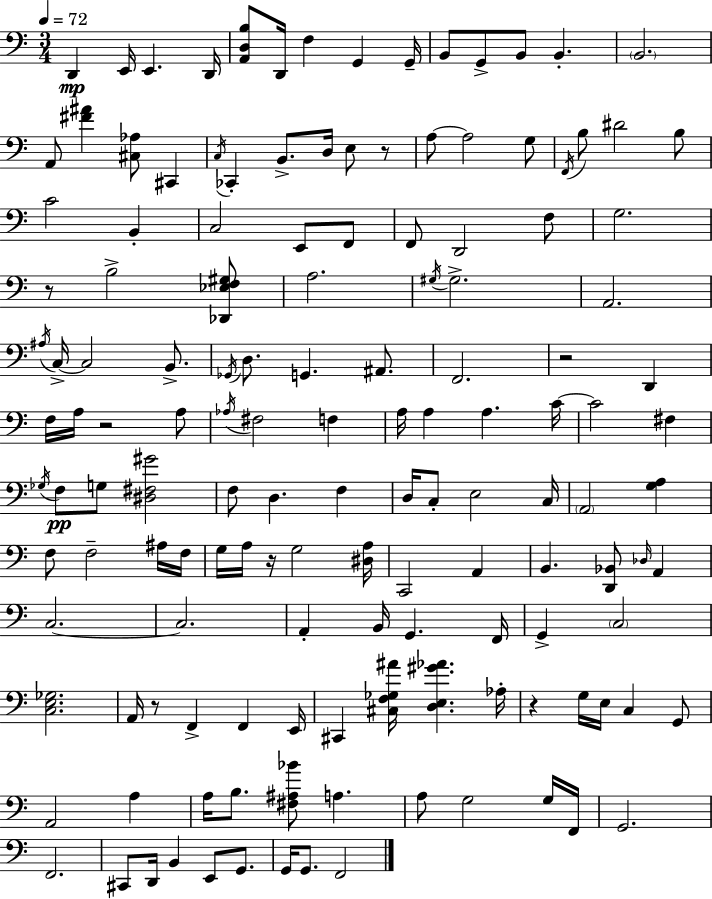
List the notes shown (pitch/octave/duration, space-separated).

D2/q E2/s E2/q. D2/s [A2,D3,B3]/e D2/s F3/q G2/q G2/s B2/e G2/e B2/e B2/q. B2/h. A2/e [F#4,A#4]/q [C#3,Ab3]/e C#2/q {C3/s} Cb2/q B2/e. D3/s E3/e R/e A3/e A3/h G3/e {F2/s} B3/e D#4/h B3/e C4/h B2/q C3/h E2/e F2/e F2/e D2/h F3/e G3/h. R/e B3/h [Db2,Eb3,F3,G#3]/e A3/h. {G#3/s} G#3/h. A2/h. {A#3/s} C3/s C3/h B2/e. {Gb2/s} D3/e. G2/q. A#2/e. F2/h. R/h D2/q F3/s A3/s R/h A3/e {Ab3/s} F#3/h F3/q A3/s A3/q A3/q. C4/s C4/h F#3/q {Gb3/s} F3/e G3/e [D#3,F#3,G#4]/h F3/e D3/q. F3/q D3/s C3/e E3/h C3/s A2/h [G3,A3]/q F3/e F3/h A#3/s F3/s G3/s A3/s R/s G3/h [D#3,A3]/s C2/h A2/q B2/q. [D2,Bb2]/e {Db3/s} A2/q C3/h. C3/h. A2/q B2/s G2/q. F2/s G2/q C3/h [C3,E3,Gb3]/h. A2/s R/e F2/q F2/q E2/s C#2/q [C#3,F3,Gb3,A#4]/s [D3,E3,G#4,Ab4]/q. Ab3/s R/q G3/s E3/s C3/q G2/e A2/h A3/q A3/s B3/e. [F#3,A#3,Bb4]/e A3/q. A3/e G3/h G3/s F2/s G2/h. F2/h. C#2/e D2/s B2/q E2/e G2/e. G2/s G2/e. F2/h